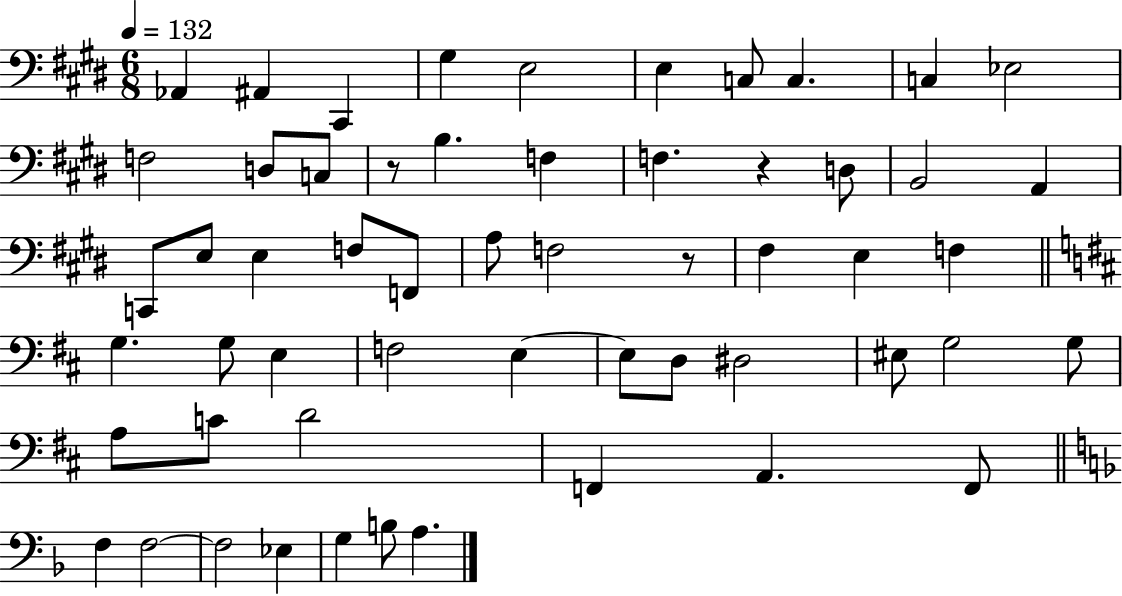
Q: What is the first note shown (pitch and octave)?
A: Ab2